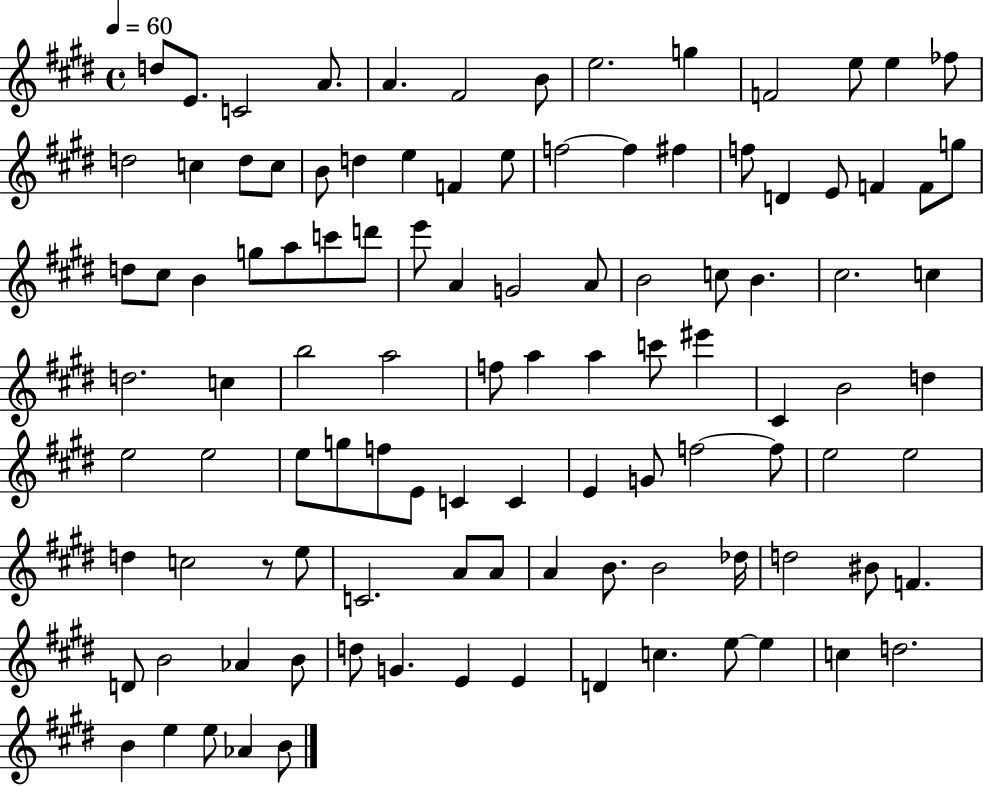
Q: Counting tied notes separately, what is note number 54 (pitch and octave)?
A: A5